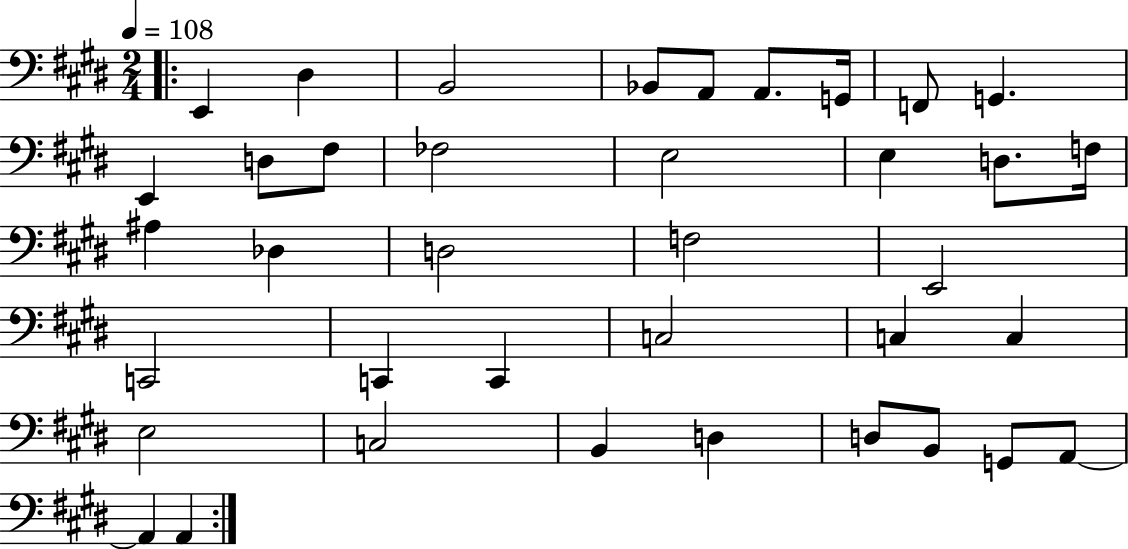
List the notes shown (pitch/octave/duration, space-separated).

E2/q D#3/q B2/h Bb2/e A2/e A2/e. G2/s F2/e G2/q. E2/q D3/e F#3/e Fb3/h E3/h E3/q D3/e. F3/s A#3/q Db3/q D3/h F3/h E2/h C2/h C2/q C2/q C3/h C3/q C3/q E3/h C3/h B2/q D3/q D3/e B2/e G2/e A2/e A2/q A2/q